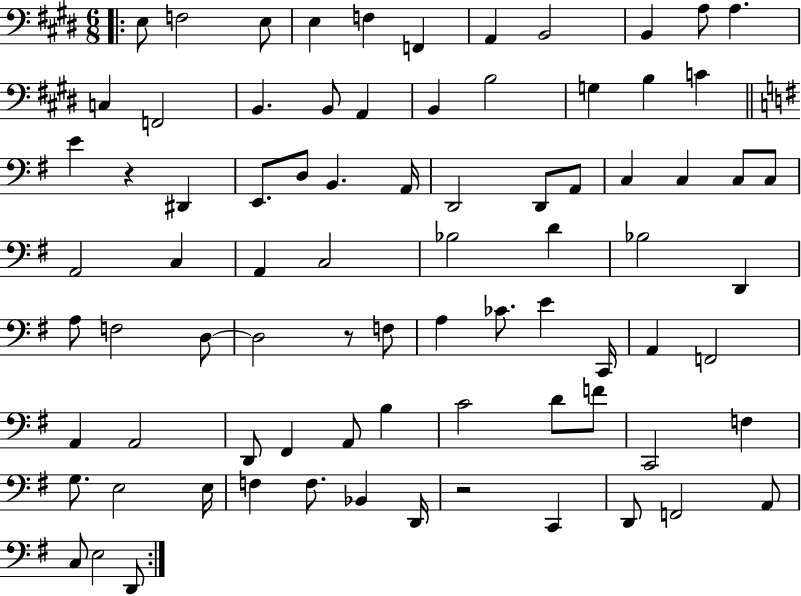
{
  \clef bass
  \numericTimeSignature
  \time 6/8
  \key e \major
  \repeat volta 2 { \bar ".|:" e8 f2 e8 | e4 f4 f,4 | a,4 b,2 | b,4 a8 a4. | \break c4 f,2 | b,4. b,8 a,4 | b,4 b2 | g4 b4 c'4 | \break \bar "||" \break \key g \major e'4 r4 dis,4 | e,8. d8 b,4. a,16 | d,2 d,8 a,8 | c4 c4 c8 c8 | \break a,2 c4 | a,4 c2 | bes2 d'4 | bes2 d,4 | \break a8 f2 d8~ | d2 r8 f8 | a4 ces'8. e'4 c,16 | a,4 f,2 | \break a,4 a,2 | d,8 fis,4 a,8 b4 | c'2 d'8 f'8 | c,2 f4 | \break g8. e2 e16 | f4 f8. bes,4 d,16 | r2 c,4 | d,8 f,2 a,8 | \break c8 e2 d,8 | }
}